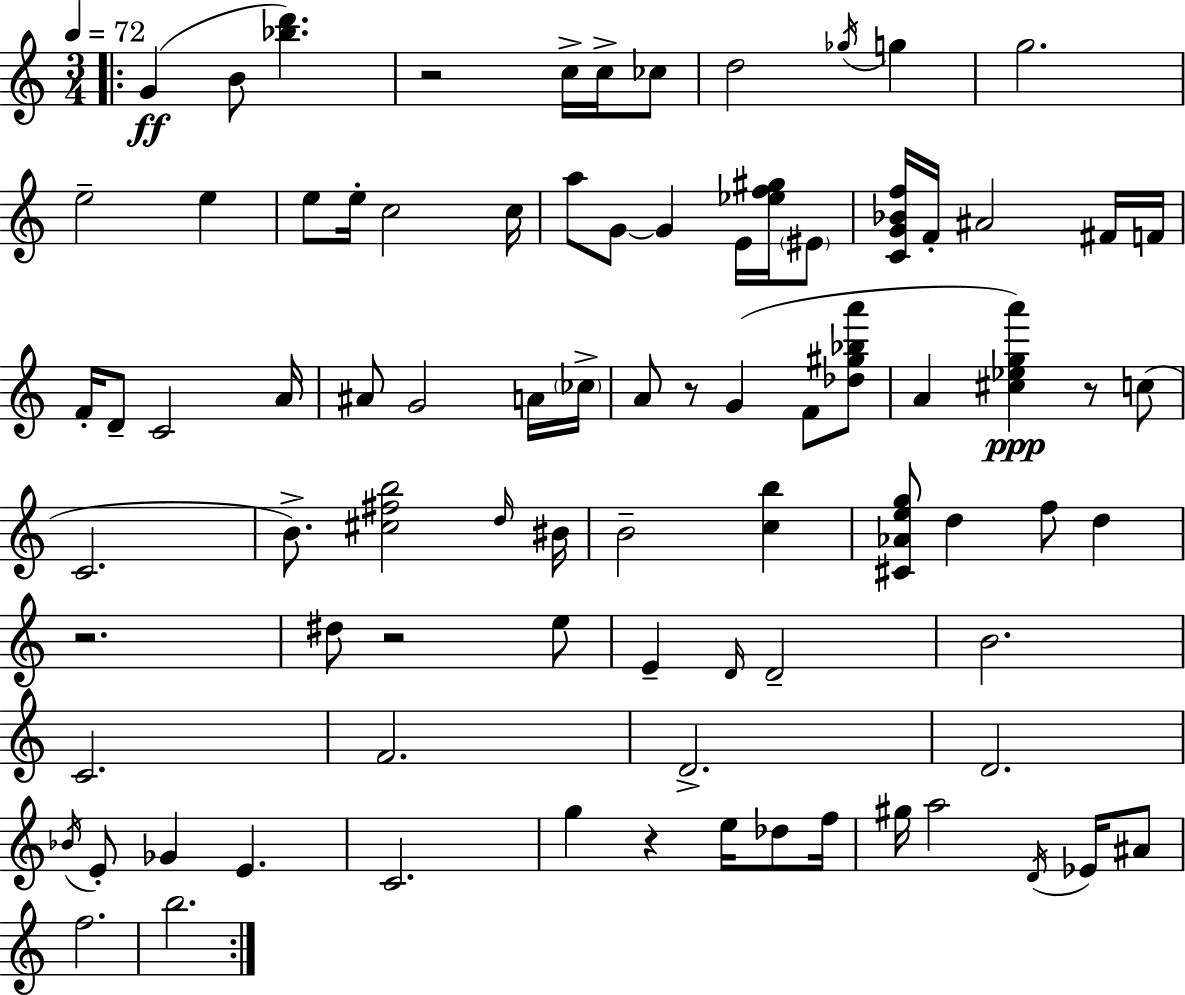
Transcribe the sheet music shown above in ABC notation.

X:1
T:
M:3/4
L:1/8
Q:1/4=72
K:C
|: (!ff!G2 B [_bd']3) | z4 !accent!c/2 !accent!c/2 _c | d4 {/_g/2} =g2 | g6 |
!tenuto!e4 e2 | e .e/2 c4 c/2 | a G- G2 E/2 [_ef^g]/2 ^E | [CG_Bf]/2 .F/2 ^A4 ^F/2 =F/2 |
.F/2 !tenuto!D C4 A/2 | ^A G4 =A/2 !accent!_c/2 | A z (G2 F [_d^g_ba'] | A2 !ppp![^c_ega']2) z (=c |
C6 | !accent!B3/2) [^c^fb]4 {d/2} ^B/2 | !tenuto!B4 [cb]2 | [^C_Aeg] d2 f d2 |
z6 | ^d z4 e | !tenuto!E2 {D/2} !tenuto!D4 | B6 |
C6 | F6 | !accent!D6 | D6 |
{/_B/2} .E _G2 E3 | C6 | g2 z2 e/2 _d f/2 | ^g/2 a4 {/D/2} _E/2 ^A |
f6 | b6 :|